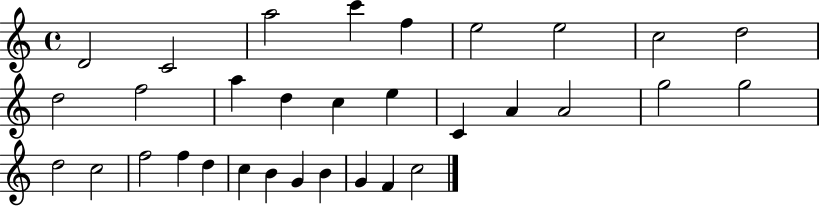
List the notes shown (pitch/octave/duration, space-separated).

D4/h C4/h A5/h C6/q F5/q E5/h E5/h C5/h D5/h D5/h F5/h A5/q D5/q C5/q E5/q C4/q A4/q A4/h G5/h G5/h D5/h C5/h F5/h F5/q D5/q C5/q B4/q G4/q B4/q G4/q F4/q C5/h